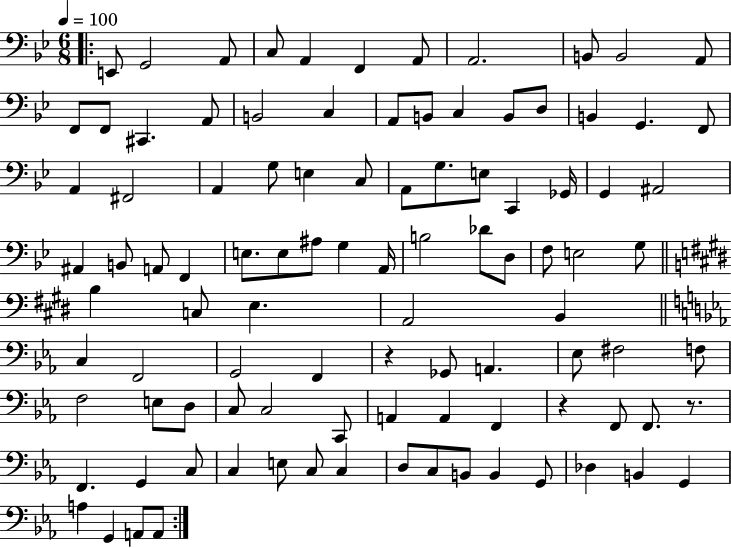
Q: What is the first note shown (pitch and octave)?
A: E2